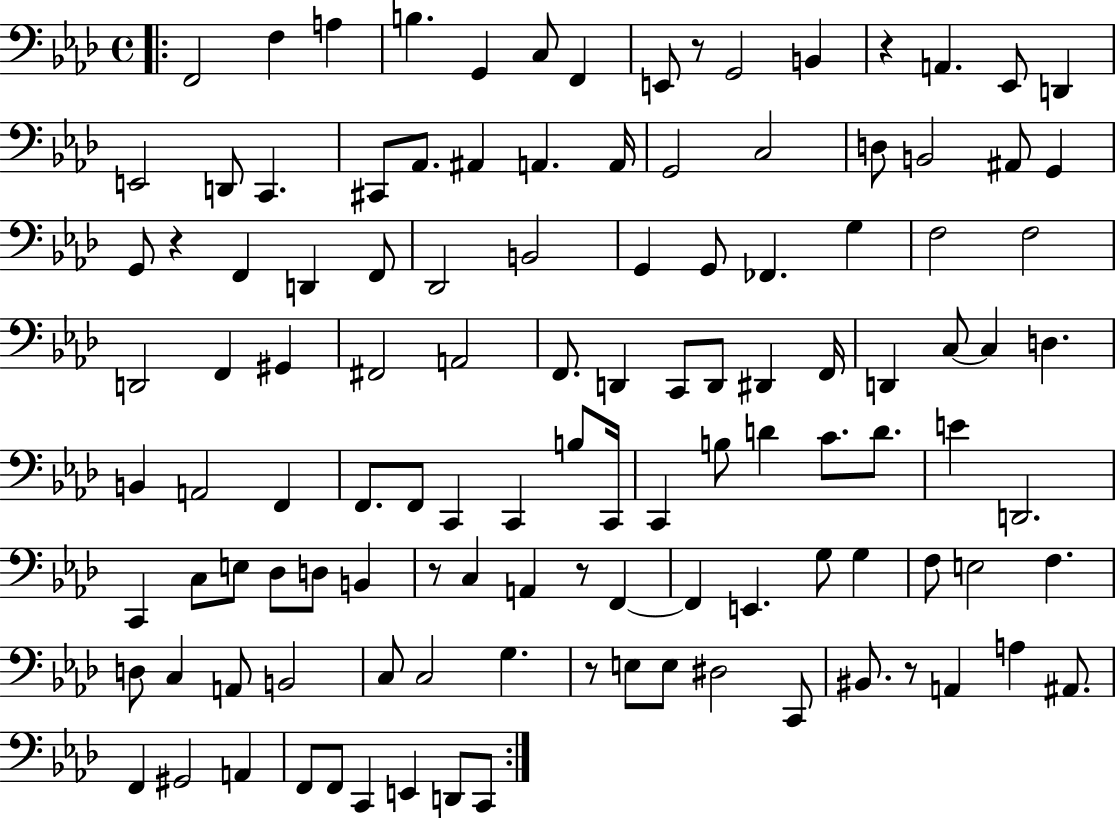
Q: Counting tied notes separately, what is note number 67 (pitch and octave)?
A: C4